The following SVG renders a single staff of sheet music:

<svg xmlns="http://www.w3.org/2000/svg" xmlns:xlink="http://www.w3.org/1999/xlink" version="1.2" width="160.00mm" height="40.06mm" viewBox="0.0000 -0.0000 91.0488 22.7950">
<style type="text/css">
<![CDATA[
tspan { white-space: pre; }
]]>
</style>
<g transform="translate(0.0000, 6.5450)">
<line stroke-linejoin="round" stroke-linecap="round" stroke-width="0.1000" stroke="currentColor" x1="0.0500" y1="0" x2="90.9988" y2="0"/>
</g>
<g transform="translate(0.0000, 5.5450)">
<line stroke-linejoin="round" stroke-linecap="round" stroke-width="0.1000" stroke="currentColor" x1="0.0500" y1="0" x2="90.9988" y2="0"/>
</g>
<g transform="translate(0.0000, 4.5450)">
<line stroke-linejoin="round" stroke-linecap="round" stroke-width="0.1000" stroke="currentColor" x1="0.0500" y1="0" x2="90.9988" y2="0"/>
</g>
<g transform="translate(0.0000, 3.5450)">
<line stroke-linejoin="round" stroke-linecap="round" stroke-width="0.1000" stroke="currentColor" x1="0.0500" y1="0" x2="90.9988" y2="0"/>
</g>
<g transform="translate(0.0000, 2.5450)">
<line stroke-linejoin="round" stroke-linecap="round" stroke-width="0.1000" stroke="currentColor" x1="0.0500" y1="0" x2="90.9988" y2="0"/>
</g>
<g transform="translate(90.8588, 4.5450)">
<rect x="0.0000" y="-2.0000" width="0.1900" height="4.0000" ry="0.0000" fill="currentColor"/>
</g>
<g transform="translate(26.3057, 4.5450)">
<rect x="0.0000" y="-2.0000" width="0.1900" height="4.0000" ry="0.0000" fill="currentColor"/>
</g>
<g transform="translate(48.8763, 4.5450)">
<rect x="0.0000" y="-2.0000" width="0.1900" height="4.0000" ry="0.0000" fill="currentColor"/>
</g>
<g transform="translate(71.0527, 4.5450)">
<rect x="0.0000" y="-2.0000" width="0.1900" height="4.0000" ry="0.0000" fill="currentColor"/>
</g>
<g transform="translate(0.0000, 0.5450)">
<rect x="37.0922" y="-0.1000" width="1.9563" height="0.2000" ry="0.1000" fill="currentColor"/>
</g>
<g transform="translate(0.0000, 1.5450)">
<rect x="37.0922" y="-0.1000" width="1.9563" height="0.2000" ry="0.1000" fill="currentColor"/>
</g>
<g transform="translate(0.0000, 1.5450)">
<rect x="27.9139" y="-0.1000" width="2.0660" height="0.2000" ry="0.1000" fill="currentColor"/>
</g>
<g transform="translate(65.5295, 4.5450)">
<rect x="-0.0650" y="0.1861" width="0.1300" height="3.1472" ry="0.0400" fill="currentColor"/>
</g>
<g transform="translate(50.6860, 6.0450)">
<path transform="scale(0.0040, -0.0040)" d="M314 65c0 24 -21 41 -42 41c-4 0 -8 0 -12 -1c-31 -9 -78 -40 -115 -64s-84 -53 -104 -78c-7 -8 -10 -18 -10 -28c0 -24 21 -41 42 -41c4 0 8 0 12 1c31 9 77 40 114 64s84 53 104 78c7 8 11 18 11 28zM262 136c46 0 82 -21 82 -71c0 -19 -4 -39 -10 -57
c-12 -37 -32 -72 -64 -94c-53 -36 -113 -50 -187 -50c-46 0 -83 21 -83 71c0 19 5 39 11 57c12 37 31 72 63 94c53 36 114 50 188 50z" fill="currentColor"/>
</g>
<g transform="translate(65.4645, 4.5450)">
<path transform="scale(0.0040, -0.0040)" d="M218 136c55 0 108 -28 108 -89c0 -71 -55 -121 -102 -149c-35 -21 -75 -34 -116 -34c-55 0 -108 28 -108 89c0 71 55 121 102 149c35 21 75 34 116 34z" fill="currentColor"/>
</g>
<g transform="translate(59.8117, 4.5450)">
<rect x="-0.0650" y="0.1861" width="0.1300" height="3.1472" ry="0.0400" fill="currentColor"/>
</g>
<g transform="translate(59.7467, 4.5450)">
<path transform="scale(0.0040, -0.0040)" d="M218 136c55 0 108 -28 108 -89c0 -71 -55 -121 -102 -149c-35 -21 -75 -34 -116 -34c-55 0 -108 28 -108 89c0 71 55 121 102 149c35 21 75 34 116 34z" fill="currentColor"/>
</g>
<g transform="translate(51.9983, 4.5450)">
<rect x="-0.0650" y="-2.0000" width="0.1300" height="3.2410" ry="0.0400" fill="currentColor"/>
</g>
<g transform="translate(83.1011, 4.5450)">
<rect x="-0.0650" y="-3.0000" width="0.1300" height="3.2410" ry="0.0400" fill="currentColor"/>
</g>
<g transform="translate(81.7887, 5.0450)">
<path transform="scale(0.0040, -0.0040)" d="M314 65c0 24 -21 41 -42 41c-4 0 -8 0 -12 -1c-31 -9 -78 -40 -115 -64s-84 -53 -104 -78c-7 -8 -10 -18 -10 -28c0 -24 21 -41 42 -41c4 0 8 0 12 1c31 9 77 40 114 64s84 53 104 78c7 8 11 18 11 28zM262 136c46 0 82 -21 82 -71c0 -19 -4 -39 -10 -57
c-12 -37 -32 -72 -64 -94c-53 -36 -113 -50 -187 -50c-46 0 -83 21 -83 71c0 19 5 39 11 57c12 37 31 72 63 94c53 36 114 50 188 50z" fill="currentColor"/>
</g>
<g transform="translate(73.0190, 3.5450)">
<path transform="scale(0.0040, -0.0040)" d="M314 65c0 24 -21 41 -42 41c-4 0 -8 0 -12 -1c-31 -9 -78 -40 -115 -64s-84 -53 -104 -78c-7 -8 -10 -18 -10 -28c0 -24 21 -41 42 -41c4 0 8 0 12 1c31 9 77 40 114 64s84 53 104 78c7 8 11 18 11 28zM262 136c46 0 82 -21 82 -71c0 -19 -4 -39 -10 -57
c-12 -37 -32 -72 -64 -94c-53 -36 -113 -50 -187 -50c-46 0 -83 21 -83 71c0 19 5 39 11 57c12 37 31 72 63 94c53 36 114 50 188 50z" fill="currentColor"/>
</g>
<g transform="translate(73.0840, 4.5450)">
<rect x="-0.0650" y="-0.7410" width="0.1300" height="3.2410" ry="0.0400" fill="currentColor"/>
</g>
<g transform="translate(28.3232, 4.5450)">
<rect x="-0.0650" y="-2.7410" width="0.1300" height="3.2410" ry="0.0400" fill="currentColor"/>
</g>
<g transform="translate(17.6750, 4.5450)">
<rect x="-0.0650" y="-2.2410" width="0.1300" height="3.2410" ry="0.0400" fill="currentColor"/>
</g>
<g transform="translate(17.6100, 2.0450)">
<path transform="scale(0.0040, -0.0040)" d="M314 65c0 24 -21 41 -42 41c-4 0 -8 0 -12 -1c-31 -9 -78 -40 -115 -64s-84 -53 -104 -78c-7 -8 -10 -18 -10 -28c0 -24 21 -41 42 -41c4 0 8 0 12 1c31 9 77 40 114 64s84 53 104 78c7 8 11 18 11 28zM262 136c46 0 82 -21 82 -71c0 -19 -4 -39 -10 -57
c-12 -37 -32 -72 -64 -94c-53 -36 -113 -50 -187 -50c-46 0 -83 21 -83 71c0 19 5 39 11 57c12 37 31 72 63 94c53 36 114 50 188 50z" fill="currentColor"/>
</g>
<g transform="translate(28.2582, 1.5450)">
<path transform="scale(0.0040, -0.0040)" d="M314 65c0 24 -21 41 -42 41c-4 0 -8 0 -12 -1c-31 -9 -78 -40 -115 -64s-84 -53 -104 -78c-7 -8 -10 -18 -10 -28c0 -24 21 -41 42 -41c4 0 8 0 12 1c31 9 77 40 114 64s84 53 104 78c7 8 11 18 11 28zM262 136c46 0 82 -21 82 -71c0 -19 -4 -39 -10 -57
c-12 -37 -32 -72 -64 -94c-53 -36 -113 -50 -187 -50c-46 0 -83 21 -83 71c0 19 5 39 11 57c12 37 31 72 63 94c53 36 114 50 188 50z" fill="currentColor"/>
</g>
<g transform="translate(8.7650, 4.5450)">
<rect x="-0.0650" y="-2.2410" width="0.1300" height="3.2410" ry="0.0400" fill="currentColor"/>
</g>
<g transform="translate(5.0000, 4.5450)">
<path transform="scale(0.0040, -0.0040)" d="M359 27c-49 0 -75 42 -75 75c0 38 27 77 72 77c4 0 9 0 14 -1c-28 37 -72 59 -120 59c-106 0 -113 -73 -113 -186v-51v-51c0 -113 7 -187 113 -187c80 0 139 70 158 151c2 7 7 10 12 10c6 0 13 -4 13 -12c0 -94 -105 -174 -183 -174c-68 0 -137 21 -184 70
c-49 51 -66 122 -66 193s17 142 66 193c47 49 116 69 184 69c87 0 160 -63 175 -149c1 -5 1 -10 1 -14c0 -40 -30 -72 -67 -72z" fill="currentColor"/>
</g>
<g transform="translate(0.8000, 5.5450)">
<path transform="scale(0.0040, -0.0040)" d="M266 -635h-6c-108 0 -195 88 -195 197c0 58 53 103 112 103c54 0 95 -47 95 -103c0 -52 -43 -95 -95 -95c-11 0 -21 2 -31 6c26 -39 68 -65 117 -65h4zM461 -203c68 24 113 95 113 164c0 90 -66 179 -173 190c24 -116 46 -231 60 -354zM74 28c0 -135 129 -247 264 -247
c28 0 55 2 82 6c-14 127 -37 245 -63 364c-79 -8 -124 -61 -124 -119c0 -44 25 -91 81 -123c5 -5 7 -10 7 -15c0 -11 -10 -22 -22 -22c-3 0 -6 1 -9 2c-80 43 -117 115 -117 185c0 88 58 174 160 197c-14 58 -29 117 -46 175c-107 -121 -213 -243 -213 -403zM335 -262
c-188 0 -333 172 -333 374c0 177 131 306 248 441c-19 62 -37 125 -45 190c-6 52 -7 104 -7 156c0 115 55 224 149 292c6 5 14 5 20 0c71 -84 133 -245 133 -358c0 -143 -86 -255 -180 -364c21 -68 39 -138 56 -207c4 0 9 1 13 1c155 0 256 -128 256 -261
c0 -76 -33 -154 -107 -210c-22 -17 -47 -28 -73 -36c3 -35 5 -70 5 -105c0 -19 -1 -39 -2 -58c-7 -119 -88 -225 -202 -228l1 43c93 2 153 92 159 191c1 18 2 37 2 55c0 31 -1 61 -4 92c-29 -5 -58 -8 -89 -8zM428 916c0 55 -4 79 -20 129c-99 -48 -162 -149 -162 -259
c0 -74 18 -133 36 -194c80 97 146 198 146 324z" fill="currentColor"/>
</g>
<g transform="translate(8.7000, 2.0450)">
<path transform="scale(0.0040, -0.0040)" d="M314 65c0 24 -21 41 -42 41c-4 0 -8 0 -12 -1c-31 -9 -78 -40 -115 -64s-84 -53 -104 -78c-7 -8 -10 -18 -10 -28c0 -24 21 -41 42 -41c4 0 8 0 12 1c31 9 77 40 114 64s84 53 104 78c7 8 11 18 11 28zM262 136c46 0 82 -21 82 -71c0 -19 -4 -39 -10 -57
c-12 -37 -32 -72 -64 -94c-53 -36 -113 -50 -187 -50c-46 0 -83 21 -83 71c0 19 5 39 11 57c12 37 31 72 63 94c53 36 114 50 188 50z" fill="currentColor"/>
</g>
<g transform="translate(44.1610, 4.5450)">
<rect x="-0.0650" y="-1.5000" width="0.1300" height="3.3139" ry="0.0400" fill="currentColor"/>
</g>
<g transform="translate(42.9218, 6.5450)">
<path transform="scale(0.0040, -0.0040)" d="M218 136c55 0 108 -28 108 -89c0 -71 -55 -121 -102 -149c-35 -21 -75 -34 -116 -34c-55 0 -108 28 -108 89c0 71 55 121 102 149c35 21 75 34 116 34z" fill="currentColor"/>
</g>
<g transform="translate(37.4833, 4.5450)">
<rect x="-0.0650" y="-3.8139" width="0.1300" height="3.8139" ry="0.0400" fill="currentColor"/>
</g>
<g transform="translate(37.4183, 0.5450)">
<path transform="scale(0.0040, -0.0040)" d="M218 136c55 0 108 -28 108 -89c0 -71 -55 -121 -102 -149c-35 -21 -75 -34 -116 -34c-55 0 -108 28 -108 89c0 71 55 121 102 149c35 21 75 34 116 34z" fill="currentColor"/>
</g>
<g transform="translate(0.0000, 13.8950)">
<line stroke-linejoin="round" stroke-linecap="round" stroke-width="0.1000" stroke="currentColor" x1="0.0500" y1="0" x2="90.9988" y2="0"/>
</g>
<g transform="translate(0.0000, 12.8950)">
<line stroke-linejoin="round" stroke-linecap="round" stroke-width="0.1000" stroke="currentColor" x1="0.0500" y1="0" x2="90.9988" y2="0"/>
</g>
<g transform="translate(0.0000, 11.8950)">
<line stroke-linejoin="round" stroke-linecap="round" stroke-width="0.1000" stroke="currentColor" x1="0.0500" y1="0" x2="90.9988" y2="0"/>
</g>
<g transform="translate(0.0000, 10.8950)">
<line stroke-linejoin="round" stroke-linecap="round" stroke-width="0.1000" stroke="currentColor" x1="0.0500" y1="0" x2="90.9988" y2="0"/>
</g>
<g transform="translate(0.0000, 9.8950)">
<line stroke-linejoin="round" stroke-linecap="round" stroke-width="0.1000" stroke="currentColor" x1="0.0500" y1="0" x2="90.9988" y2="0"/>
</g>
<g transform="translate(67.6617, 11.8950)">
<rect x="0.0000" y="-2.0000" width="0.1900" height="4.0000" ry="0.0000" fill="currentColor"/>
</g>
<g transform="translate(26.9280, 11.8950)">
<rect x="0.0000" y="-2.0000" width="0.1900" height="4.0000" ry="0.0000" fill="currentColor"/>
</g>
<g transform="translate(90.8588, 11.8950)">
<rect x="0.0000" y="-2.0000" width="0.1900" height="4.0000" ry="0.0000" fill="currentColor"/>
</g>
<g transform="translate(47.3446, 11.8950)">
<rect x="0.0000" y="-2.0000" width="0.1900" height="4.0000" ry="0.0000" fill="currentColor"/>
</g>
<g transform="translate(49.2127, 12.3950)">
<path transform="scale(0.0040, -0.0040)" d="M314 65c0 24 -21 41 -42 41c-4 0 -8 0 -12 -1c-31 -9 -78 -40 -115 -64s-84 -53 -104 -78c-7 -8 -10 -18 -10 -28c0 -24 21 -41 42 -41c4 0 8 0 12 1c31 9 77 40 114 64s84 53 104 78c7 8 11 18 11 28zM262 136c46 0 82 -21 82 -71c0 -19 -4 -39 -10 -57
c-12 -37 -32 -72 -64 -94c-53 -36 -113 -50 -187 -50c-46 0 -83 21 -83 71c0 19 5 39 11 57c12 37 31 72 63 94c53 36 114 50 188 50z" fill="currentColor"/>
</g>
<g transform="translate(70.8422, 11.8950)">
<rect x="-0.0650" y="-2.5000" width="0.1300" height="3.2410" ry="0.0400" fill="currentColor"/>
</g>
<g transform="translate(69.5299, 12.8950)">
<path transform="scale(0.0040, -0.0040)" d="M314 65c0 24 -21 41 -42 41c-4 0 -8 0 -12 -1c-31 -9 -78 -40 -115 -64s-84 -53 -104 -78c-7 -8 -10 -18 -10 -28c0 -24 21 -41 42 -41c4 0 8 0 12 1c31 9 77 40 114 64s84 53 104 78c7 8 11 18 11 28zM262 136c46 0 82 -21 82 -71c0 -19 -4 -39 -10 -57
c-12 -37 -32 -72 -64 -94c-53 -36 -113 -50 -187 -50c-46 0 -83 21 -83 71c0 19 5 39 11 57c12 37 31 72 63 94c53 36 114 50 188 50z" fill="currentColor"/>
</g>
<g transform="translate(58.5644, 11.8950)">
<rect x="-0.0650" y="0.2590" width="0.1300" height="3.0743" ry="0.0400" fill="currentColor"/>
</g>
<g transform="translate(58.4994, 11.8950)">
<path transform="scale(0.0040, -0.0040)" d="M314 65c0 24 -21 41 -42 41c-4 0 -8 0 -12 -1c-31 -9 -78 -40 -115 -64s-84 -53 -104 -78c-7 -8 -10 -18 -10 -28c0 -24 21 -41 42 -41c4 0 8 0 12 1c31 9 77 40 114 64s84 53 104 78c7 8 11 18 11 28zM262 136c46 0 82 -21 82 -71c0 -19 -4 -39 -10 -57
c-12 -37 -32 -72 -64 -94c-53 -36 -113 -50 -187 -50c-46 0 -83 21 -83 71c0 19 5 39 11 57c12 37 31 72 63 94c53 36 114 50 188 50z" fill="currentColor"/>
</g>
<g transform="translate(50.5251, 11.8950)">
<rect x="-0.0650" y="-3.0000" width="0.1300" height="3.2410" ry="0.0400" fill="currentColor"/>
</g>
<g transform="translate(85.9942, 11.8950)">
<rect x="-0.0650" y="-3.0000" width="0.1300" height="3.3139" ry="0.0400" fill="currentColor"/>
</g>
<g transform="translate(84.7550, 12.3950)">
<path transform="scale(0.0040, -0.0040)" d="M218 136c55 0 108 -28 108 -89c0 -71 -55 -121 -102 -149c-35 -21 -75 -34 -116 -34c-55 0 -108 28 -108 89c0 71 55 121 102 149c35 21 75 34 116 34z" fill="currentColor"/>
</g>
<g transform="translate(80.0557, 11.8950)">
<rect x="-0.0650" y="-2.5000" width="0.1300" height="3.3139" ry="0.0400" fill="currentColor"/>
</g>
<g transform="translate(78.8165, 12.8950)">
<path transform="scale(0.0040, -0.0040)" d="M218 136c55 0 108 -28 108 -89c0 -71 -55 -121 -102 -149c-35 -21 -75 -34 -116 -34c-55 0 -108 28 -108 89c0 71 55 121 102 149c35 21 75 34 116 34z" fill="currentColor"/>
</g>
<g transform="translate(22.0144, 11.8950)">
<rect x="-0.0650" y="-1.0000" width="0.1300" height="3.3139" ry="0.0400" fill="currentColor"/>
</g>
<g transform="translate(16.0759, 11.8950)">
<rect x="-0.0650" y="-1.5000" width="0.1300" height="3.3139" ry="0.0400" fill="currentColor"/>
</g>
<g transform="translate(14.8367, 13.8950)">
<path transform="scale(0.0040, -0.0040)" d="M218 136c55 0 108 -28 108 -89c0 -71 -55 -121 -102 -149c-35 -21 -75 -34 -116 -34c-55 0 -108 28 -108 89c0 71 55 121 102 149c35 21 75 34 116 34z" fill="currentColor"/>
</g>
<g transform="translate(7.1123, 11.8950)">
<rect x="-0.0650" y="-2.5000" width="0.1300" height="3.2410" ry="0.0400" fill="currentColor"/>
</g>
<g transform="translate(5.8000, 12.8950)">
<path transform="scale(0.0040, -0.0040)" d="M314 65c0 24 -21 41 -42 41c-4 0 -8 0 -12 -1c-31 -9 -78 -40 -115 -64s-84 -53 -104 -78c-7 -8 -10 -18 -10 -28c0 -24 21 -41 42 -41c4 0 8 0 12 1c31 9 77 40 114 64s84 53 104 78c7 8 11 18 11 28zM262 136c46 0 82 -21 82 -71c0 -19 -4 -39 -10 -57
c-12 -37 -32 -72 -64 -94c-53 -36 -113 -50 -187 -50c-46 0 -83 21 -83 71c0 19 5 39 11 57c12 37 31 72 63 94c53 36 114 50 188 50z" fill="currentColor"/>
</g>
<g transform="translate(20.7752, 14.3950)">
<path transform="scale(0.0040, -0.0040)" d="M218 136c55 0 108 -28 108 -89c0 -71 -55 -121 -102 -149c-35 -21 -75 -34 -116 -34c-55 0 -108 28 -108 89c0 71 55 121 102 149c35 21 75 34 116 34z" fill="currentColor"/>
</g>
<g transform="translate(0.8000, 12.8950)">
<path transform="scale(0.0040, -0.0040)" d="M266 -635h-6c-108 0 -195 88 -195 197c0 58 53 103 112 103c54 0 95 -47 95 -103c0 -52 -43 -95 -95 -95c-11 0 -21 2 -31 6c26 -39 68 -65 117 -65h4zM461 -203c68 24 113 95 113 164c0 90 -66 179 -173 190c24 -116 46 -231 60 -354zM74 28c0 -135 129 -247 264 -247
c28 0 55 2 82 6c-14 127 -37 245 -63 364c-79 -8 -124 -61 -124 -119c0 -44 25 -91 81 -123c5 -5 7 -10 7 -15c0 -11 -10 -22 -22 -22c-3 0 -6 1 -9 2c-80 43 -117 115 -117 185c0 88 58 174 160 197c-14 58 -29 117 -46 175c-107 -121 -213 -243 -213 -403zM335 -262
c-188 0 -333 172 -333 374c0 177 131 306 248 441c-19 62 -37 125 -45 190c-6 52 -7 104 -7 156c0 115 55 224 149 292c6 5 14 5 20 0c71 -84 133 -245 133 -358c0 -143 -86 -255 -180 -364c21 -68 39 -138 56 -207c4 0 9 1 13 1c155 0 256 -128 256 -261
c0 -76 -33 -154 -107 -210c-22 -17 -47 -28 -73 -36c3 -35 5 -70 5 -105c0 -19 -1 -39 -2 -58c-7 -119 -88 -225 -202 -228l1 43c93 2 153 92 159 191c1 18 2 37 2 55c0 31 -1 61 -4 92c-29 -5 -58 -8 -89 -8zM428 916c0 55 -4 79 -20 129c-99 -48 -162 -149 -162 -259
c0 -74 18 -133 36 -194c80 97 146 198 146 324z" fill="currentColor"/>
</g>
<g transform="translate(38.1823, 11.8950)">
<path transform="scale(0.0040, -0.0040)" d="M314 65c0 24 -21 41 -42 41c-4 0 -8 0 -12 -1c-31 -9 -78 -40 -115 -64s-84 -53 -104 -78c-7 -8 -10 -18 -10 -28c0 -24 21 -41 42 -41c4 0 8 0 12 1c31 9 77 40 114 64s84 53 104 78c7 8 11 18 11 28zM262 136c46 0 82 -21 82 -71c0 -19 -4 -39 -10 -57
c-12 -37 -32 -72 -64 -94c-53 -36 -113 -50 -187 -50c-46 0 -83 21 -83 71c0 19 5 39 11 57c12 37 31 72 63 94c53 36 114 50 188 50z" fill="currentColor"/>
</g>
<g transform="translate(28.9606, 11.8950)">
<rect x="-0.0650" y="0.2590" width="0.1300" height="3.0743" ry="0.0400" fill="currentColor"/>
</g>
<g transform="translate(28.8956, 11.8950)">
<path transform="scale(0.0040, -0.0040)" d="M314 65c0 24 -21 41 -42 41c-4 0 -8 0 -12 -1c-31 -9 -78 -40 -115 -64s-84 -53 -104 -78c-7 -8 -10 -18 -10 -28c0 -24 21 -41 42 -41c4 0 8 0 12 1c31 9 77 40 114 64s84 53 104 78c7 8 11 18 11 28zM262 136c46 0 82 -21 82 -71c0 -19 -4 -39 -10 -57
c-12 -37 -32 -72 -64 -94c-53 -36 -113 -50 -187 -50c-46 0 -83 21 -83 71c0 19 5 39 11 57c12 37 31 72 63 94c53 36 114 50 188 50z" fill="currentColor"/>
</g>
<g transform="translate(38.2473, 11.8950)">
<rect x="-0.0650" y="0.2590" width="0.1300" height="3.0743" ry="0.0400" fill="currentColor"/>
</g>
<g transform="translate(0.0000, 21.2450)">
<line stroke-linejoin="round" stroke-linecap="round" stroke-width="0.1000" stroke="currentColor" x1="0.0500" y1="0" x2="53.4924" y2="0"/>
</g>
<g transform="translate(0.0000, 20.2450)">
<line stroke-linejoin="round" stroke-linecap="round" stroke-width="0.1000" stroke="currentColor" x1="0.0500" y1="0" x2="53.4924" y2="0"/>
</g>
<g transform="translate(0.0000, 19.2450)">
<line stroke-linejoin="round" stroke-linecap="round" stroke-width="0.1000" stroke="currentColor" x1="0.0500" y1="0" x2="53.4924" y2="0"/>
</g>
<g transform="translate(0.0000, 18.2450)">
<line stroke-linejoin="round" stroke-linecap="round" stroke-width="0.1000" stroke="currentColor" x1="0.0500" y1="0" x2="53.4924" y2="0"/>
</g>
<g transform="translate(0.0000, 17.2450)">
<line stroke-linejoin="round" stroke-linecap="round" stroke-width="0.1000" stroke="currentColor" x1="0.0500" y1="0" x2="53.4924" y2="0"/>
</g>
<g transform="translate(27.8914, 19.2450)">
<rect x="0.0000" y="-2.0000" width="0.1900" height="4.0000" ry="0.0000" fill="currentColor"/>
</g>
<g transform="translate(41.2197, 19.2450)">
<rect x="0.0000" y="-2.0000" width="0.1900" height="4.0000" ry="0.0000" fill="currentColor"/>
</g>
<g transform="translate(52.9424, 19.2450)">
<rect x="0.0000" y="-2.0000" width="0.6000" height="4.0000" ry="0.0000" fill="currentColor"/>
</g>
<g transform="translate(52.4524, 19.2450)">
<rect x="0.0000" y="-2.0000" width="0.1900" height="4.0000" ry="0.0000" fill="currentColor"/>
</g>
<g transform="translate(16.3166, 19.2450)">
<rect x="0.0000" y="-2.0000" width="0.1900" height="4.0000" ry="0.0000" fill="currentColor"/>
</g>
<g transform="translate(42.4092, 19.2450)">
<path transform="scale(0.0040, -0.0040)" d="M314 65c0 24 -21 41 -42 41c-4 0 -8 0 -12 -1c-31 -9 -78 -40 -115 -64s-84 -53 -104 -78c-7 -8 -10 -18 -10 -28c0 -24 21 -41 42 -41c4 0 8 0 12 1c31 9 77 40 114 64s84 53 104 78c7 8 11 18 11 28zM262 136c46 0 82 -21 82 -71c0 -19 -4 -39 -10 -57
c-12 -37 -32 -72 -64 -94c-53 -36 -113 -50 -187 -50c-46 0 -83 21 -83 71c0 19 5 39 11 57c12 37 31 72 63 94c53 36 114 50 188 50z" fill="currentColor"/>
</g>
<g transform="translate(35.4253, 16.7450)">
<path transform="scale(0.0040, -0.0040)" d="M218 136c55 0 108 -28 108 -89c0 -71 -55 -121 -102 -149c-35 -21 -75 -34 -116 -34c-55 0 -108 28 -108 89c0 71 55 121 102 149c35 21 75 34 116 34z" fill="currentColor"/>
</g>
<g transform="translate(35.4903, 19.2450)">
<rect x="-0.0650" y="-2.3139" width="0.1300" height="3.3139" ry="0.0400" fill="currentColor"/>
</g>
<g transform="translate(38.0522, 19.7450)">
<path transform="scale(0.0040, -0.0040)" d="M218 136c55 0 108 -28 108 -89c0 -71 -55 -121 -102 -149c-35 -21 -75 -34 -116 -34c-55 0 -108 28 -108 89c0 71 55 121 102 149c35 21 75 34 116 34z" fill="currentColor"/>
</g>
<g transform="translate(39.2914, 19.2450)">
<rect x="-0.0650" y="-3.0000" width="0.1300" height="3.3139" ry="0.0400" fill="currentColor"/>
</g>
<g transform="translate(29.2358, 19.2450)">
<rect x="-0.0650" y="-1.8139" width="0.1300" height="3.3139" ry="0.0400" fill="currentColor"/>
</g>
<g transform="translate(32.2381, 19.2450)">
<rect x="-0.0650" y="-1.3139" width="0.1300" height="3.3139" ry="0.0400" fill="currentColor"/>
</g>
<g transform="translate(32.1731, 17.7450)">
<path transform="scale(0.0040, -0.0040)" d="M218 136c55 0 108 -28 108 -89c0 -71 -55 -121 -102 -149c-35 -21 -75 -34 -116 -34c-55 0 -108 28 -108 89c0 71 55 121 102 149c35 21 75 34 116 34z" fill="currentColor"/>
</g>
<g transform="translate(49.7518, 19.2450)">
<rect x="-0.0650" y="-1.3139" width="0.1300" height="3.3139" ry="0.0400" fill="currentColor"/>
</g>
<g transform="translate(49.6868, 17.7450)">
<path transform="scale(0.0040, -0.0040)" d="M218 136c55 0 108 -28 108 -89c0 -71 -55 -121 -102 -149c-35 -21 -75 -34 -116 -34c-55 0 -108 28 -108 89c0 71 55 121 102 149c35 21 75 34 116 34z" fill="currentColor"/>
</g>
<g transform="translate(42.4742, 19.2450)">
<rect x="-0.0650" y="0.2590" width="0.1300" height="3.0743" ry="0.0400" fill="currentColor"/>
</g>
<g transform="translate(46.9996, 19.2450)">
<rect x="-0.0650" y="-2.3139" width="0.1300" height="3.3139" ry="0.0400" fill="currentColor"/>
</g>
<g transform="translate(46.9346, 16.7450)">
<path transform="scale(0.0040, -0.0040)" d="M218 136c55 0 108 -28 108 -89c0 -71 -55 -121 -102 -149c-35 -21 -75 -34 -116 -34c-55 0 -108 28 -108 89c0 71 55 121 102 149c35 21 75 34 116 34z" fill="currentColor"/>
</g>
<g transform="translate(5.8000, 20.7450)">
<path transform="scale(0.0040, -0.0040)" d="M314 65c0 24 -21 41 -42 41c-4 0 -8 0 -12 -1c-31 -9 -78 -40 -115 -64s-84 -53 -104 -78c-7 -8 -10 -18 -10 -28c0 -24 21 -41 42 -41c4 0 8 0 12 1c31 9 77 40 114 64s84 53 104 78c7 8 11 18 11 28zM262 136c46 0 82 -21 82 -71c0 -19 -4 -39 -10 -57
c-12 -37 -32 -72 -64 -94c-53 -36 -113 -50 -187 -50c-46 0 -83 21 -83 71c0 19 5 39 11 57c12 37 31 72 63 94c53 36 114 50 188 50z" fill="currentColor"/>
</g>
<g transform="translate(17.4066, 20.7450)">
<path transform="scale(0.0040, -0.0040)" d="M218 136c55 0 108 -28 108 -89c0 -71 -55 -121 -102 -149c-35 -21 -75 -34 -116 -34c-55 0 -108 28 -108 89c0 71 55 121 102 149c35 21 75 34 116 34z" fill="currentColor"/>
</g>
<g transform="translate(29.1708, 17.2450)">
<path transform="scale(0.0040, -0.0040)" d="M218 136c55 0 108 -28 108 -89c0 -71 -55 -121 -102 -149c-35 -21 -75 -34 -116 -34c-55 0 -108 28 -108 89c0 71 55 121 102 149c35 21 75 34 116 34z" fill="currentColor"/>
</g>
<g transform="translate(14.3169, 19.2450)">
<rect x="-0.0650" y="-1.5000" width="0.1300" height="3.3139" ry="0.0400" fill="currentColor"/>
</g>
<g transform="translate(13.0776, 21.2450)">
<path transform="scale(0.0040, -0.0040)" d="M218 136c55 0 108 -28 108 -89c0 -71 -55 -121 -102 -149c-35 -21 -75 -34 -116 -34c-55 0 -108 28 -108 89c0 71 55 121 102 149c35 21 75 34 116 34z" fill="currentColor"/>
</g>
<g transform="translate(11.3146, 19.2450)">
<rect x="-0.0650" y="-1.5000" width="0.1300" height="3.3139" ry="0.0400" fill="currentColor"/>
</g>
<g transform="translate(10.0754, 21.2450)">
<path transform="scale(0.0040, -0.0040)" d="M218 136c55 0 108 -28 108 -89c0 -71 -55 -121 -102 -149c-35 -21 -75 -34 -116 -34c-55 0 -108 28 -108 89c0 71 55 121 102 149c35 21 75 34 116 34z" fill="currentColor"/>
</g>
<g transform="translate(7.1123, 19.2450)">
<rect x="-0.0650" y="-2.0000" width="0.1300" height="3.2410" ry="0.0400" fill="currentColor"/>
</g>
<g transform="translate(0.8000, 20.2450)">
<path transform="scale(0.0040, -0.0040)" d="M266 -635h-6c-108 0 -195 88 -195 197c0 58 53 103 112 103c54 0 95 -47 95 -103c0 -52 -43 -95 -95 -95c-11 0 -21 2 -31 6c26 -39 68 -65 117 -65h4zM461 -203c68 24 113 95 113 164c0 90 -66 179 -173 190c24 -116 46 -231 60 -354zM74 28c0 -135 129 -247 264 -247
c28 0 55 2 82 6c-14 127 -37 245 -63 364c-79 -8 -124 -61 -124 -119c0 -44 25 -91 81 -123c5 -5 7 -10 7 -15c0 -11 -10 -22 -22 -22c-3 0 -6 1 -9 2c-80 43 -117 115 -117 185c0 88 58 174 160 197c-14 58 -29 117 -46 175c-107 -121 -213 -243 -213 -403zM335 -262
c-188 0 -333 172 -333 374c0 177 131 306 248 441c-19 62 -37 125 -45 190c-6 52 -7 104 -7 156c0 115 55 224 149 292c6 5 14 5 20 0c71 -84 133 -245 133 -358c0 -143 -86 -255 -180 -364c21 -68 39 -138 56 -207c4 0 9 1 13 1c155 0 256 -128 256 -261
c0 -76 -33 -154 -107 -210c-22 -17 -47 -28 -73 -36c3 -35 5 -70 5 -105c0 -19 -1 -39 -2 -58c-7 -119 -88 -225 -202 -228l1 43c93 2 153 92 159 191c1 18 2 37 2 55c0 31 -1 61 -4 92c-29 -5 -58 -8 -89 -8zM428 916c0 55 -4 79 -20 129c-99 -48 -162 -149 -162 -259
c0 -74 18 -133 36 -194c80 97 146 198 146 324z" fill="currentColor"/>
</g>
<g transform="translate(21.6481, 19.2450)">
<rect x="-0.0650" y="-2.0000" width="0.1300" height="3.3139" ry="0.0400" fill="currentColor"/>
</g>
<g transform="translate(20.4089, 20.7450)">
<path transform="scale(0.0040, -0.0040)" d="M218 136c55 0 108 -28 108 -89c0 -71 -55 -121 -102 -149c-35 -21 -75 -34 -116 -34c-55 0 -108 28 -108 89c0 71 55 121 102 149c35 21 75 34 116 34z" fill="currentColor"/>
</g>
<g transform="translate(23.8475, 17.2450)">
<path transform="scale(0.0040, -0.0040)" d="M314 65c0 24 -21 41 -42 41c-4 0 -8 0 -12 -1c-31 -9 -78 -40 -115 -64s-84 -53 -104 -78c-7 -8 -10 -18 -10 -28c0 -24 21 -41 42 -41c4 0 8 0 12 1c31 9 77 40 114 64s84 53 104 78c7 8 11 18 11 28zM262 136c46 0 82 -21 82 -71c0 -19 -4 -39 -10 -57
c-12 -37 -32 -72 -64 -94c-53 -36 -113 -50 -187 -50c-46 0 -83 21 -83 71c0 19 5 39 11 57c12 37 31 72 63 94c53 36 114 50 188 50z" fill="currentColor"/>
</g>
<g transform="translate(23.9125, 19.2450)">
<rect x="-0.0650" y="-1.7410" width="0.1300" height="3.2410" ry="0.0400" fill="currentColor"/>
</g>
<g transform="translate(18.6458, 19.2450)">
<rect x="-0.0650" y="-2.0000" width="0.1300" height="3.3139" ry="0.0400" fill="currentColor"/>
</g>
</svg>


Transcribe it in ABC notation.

X:1
T:
M:C
L:1/8
K:C
g4 g4 | a4 c'2 E2 | F4 B2 B2 | d4 A4 |
G4 E2 D2 | B4 B4 | A4 B4 | G4 G2 A2 |
F4 E2 E2 | F2 F2 f4 | f2 e2 g2 A2 | B4 g2 e2 |]